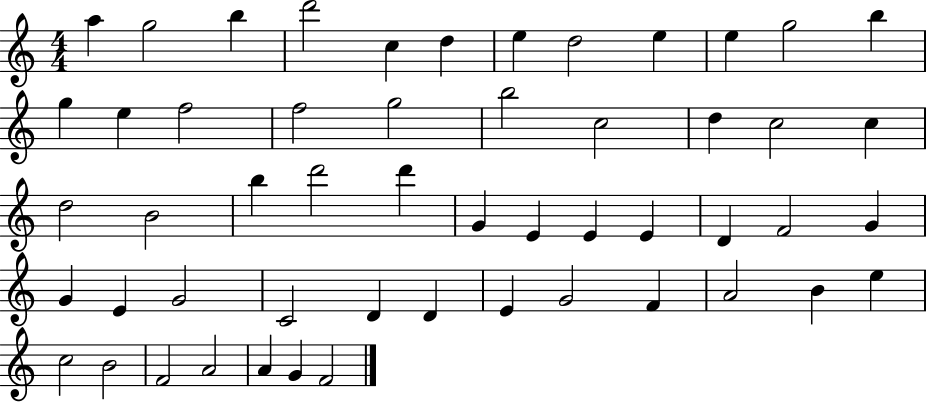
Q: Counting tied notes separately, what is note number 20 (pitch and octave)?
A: D5